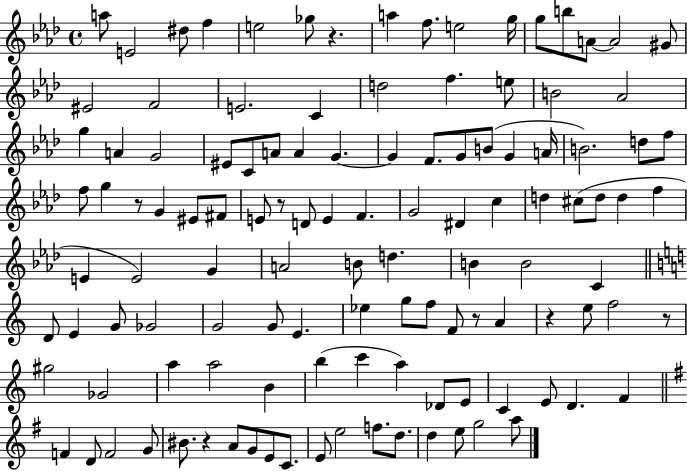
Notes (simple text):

A5/e E4/h D#5/e F5/q E5/h Gb5/e R/q. A5/q F5/e. E5/h G5/s G5/e B5/e A4/e A4/h G#4/e E#4/h F4/h E4/h. C4/q D5/h F5/q. E5/e B4/h Ab4/h G5/q A4/q G4/h E#4/e C4/e A4/e A4/q G4/q. G4/q F4/e. G4/e B4/e G4/q A4/s B4/h. D5/e F5/e F5/e G5/q R/e G4/q E#4/e F#4/e E4/e R/e D4/e E4/q F4/q. G4/h D#4/q C5/q D5/q C#5/e D5/e D5/q F5/q E4/q E4/h G4/q A4/h B4/e D5/q. B4/q B4/h C4/q D4/e E4/q G4/e Gb4/h G4/h G4/e E4/q. Eb5/q G5/e F5/e F4/e R/e A4/q R/q E5/e F5/h R/e G#5/h Gb4/h A5/q A5/h B4/q B5/q C6/q A5/q Db4/e E4/e C4/q E4/e D4/q. F4/q F4/q D4/e F4/h G4/e B#4/e. R/q A4/e G4/e E4/e C4/e. E4/e E5/h F5/e. D5/e. D5/q E5/e G5/h A5/e